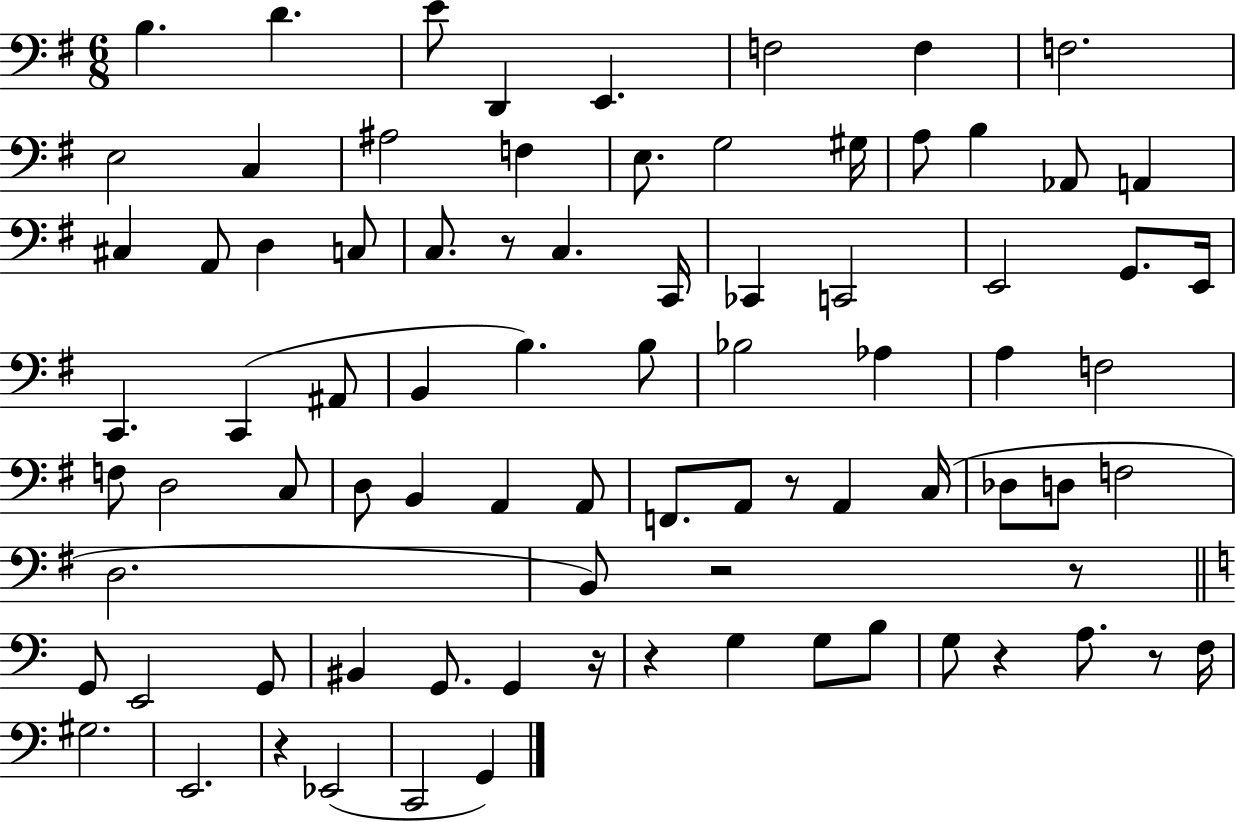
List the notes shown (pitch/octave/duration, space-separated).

B3/q. D4/q. E4/e D2/q E2/q. F3/h F3/q F3/h. E3/h C3/q A#3/h F3/q E3/e. G3/h G#3/s A3/e B3/q Ab2/e A2/q C#3/q A2/e D3/q C3/e C3/e. R/e C3/q. C2/s Cb2/q C2/h E2/h G2/e. E2/s C2/q. C2/q A#2/e B2/q B3/q. B3/e Bb3/h Ab3/q A3/q F3/h F3/e D3/h C3/e D3/e B2/q A2/q A2/e F2/e. A2/e R/e A2/q C3/s Db3/e D3/e F3/h D3/h. B2/e R/h R/e G2/e E2/h G2/e B#2/q G2/e. G2/q R/s R/q G3/q G3/e B3/e G3/e R/q A3/e. R/e F3/s G#3/h. E2/h. R/q Eb2/h C2/h G2/q